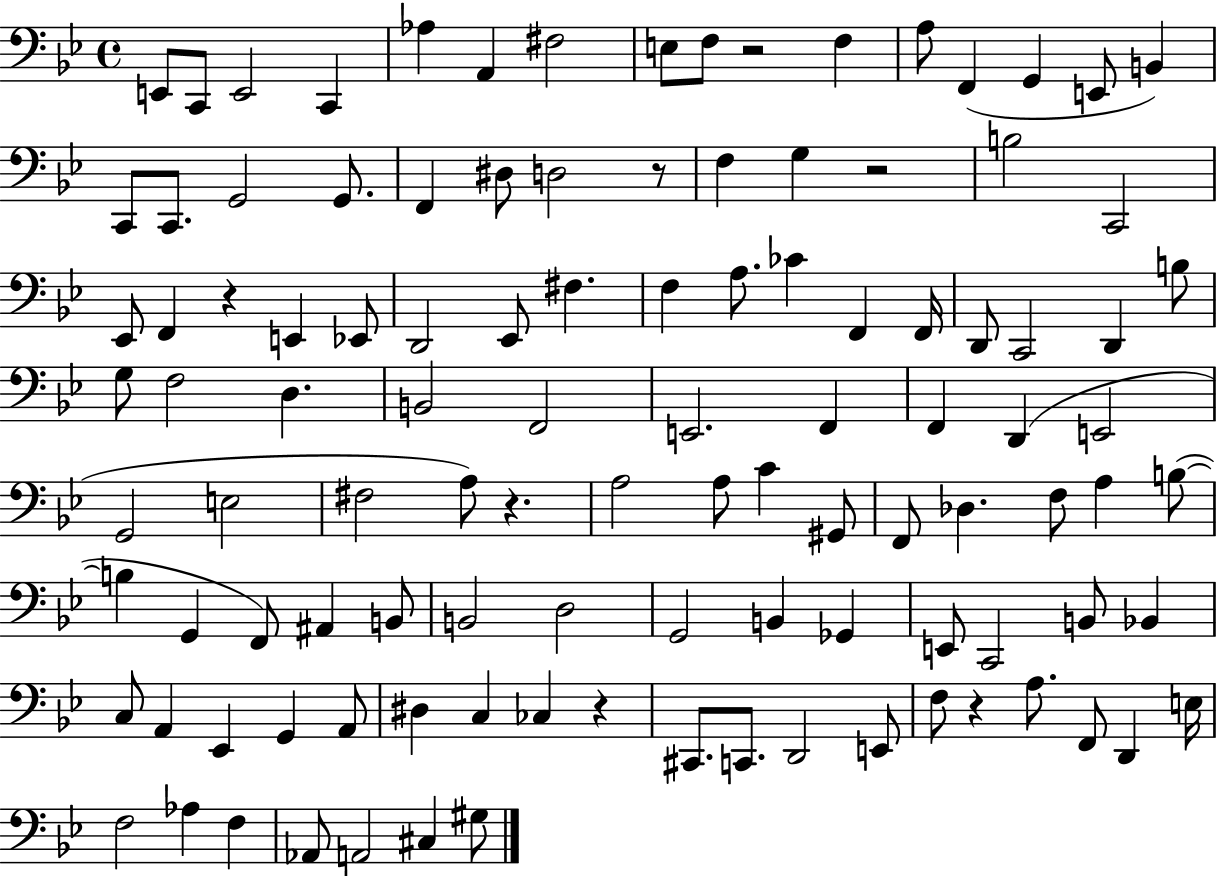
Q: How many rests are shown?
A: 7